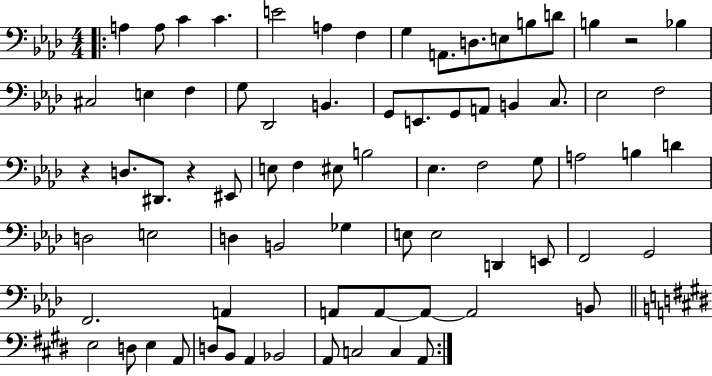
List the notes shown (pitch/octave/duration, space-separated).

A3/q A3/e C4/q C4/q. E4/h A3/q F3/q G3/q A2/e. D3/e. E3/e B3/e D4/e B3/q R/h Bb3/q C#3/h E3/q F3/q G3/e Db2/h B2/q. G2/e E2/e. G2/e A2/e B2/q C3/e. Eb3/h F3/h R/q D3/e. D#2/e. R/q E#2/e E3/e F3/q E#3/e B3/h Eb3/q. F3/h G3/e A3/h B3/q D4/q D3/h E3/h D3/q B2/h Gb3/q E3/e E3/h D2/q E2/e F2/h G2/h F2/h. A2/q A2/e A2/e A2/e A2/h B2/e E3/h D3/e E3/q A2/e D3/e B2/e A2/q Bb2/h A2/e C3/h C3/q A2/e